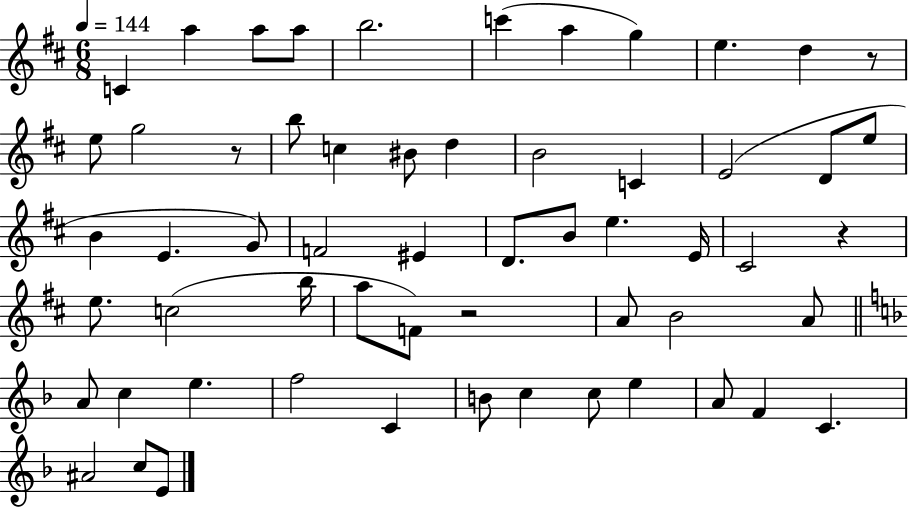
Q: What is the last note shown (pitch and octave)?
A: E4